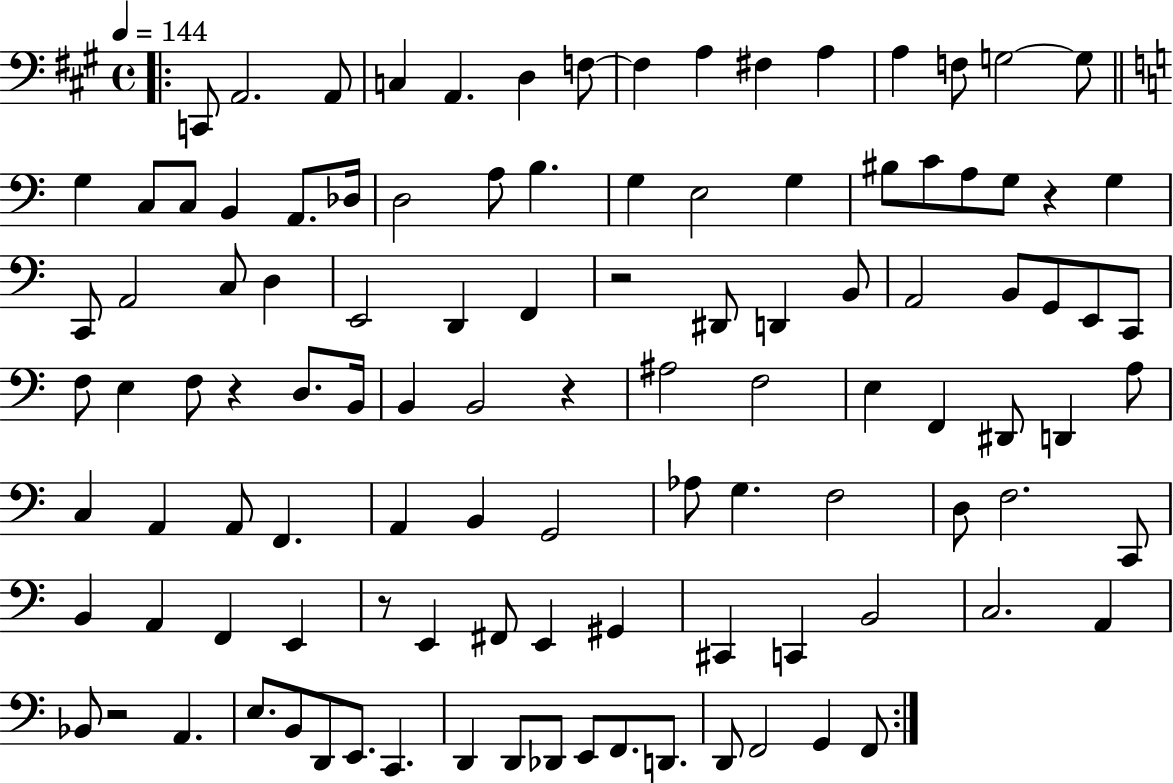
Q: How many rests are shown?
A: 6